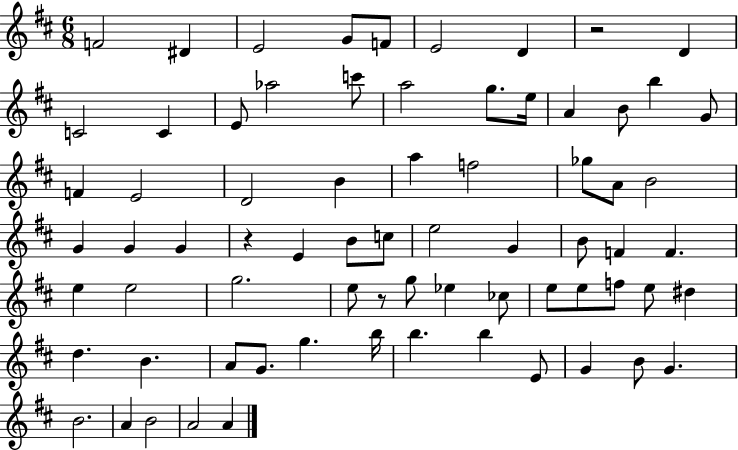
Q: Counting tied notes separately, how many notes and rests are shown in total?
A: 72